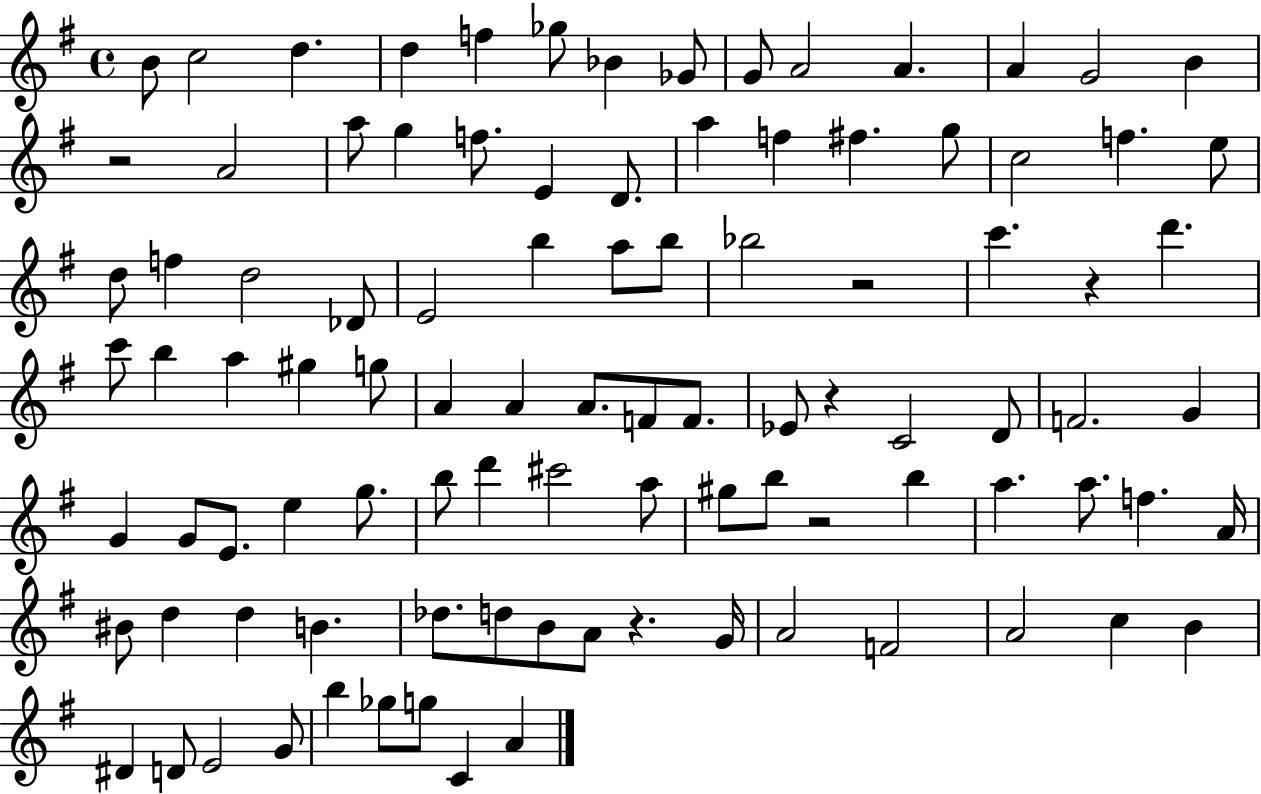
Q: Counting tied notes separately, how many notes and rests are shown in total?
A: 98